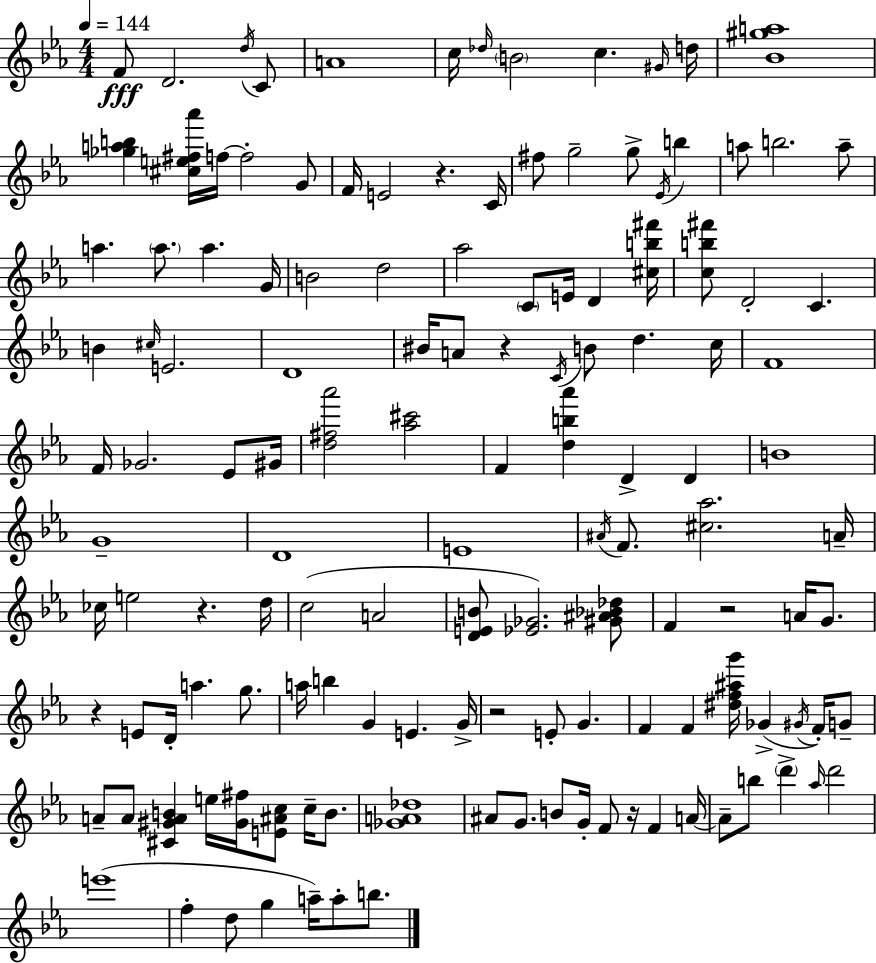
F4/e D4/h. {D5/s} C4/e A4/w C5/s {Db5/s} B4/h C5/q. {G#4/s} D5/s [Bb4,G#5,A5]/w [Gb5,A5,B5]/q [C#5,E5,F#5,Ab6]/s F5/s F5/h G4/e F4/s E4/h R/q. C4/s F#5/e G5/h G5/e {Eb4/s} B5/q A5/e B5/h. A5/e A5/q. A5/e. A5/q. G4/s B4/h D5/h Ab5/h C4/e E4/s D4/q [C#5,B5,F#6]/s [C5,B5,F#6]/e D4/h C4/q. B4/q {C#5/s} E4/h. D4/w B#4/s A4/e R/q {C4/s} B4/e D5/q. C5/s F4/w F4/s Gb4/h. Eb4/e G#4/s [D5,F#5,Ab6]/h [Ab5,C#6]/h F4/q [D5,B5,Ab6]/q D4/q D4/q B4/w G4/w D4/w E4/w {A#4/s} F4/e. [C#5,Ab5]/h. A4/s Cb5/s E5/h R/q. D5/s C5/h A4/h [D4,E4,B4]/e [Eb4,Gb4]/h. [G#4,A#4,Bb4,Db5]/e F4/q R/h A4/s G4/e. R/q E4/e D4/s A5/q. G5/e. A5/s B5/q G4/q E4/q. G4/s R/h E4/e G4/q. F4/q F4/q [D#5,F5,A#5,G6]/s Gb4/q {G#4/s} F4/s G4/e A4/e A4/e [C#4,G#4,A4,B4]/q E5/s [G#4,F#5]/s [E4,A#4,C5]/e C5/s B4/e. [Gb4,A4,Db5]/w A#4/e G4/e. B4/e G4/s F4/e R/s F4/q A4/s A4/e B5/e D6/q {Ab5/s} D6/h E6/w F5/q D5/e G5/q A5/s A5/e B5/e.